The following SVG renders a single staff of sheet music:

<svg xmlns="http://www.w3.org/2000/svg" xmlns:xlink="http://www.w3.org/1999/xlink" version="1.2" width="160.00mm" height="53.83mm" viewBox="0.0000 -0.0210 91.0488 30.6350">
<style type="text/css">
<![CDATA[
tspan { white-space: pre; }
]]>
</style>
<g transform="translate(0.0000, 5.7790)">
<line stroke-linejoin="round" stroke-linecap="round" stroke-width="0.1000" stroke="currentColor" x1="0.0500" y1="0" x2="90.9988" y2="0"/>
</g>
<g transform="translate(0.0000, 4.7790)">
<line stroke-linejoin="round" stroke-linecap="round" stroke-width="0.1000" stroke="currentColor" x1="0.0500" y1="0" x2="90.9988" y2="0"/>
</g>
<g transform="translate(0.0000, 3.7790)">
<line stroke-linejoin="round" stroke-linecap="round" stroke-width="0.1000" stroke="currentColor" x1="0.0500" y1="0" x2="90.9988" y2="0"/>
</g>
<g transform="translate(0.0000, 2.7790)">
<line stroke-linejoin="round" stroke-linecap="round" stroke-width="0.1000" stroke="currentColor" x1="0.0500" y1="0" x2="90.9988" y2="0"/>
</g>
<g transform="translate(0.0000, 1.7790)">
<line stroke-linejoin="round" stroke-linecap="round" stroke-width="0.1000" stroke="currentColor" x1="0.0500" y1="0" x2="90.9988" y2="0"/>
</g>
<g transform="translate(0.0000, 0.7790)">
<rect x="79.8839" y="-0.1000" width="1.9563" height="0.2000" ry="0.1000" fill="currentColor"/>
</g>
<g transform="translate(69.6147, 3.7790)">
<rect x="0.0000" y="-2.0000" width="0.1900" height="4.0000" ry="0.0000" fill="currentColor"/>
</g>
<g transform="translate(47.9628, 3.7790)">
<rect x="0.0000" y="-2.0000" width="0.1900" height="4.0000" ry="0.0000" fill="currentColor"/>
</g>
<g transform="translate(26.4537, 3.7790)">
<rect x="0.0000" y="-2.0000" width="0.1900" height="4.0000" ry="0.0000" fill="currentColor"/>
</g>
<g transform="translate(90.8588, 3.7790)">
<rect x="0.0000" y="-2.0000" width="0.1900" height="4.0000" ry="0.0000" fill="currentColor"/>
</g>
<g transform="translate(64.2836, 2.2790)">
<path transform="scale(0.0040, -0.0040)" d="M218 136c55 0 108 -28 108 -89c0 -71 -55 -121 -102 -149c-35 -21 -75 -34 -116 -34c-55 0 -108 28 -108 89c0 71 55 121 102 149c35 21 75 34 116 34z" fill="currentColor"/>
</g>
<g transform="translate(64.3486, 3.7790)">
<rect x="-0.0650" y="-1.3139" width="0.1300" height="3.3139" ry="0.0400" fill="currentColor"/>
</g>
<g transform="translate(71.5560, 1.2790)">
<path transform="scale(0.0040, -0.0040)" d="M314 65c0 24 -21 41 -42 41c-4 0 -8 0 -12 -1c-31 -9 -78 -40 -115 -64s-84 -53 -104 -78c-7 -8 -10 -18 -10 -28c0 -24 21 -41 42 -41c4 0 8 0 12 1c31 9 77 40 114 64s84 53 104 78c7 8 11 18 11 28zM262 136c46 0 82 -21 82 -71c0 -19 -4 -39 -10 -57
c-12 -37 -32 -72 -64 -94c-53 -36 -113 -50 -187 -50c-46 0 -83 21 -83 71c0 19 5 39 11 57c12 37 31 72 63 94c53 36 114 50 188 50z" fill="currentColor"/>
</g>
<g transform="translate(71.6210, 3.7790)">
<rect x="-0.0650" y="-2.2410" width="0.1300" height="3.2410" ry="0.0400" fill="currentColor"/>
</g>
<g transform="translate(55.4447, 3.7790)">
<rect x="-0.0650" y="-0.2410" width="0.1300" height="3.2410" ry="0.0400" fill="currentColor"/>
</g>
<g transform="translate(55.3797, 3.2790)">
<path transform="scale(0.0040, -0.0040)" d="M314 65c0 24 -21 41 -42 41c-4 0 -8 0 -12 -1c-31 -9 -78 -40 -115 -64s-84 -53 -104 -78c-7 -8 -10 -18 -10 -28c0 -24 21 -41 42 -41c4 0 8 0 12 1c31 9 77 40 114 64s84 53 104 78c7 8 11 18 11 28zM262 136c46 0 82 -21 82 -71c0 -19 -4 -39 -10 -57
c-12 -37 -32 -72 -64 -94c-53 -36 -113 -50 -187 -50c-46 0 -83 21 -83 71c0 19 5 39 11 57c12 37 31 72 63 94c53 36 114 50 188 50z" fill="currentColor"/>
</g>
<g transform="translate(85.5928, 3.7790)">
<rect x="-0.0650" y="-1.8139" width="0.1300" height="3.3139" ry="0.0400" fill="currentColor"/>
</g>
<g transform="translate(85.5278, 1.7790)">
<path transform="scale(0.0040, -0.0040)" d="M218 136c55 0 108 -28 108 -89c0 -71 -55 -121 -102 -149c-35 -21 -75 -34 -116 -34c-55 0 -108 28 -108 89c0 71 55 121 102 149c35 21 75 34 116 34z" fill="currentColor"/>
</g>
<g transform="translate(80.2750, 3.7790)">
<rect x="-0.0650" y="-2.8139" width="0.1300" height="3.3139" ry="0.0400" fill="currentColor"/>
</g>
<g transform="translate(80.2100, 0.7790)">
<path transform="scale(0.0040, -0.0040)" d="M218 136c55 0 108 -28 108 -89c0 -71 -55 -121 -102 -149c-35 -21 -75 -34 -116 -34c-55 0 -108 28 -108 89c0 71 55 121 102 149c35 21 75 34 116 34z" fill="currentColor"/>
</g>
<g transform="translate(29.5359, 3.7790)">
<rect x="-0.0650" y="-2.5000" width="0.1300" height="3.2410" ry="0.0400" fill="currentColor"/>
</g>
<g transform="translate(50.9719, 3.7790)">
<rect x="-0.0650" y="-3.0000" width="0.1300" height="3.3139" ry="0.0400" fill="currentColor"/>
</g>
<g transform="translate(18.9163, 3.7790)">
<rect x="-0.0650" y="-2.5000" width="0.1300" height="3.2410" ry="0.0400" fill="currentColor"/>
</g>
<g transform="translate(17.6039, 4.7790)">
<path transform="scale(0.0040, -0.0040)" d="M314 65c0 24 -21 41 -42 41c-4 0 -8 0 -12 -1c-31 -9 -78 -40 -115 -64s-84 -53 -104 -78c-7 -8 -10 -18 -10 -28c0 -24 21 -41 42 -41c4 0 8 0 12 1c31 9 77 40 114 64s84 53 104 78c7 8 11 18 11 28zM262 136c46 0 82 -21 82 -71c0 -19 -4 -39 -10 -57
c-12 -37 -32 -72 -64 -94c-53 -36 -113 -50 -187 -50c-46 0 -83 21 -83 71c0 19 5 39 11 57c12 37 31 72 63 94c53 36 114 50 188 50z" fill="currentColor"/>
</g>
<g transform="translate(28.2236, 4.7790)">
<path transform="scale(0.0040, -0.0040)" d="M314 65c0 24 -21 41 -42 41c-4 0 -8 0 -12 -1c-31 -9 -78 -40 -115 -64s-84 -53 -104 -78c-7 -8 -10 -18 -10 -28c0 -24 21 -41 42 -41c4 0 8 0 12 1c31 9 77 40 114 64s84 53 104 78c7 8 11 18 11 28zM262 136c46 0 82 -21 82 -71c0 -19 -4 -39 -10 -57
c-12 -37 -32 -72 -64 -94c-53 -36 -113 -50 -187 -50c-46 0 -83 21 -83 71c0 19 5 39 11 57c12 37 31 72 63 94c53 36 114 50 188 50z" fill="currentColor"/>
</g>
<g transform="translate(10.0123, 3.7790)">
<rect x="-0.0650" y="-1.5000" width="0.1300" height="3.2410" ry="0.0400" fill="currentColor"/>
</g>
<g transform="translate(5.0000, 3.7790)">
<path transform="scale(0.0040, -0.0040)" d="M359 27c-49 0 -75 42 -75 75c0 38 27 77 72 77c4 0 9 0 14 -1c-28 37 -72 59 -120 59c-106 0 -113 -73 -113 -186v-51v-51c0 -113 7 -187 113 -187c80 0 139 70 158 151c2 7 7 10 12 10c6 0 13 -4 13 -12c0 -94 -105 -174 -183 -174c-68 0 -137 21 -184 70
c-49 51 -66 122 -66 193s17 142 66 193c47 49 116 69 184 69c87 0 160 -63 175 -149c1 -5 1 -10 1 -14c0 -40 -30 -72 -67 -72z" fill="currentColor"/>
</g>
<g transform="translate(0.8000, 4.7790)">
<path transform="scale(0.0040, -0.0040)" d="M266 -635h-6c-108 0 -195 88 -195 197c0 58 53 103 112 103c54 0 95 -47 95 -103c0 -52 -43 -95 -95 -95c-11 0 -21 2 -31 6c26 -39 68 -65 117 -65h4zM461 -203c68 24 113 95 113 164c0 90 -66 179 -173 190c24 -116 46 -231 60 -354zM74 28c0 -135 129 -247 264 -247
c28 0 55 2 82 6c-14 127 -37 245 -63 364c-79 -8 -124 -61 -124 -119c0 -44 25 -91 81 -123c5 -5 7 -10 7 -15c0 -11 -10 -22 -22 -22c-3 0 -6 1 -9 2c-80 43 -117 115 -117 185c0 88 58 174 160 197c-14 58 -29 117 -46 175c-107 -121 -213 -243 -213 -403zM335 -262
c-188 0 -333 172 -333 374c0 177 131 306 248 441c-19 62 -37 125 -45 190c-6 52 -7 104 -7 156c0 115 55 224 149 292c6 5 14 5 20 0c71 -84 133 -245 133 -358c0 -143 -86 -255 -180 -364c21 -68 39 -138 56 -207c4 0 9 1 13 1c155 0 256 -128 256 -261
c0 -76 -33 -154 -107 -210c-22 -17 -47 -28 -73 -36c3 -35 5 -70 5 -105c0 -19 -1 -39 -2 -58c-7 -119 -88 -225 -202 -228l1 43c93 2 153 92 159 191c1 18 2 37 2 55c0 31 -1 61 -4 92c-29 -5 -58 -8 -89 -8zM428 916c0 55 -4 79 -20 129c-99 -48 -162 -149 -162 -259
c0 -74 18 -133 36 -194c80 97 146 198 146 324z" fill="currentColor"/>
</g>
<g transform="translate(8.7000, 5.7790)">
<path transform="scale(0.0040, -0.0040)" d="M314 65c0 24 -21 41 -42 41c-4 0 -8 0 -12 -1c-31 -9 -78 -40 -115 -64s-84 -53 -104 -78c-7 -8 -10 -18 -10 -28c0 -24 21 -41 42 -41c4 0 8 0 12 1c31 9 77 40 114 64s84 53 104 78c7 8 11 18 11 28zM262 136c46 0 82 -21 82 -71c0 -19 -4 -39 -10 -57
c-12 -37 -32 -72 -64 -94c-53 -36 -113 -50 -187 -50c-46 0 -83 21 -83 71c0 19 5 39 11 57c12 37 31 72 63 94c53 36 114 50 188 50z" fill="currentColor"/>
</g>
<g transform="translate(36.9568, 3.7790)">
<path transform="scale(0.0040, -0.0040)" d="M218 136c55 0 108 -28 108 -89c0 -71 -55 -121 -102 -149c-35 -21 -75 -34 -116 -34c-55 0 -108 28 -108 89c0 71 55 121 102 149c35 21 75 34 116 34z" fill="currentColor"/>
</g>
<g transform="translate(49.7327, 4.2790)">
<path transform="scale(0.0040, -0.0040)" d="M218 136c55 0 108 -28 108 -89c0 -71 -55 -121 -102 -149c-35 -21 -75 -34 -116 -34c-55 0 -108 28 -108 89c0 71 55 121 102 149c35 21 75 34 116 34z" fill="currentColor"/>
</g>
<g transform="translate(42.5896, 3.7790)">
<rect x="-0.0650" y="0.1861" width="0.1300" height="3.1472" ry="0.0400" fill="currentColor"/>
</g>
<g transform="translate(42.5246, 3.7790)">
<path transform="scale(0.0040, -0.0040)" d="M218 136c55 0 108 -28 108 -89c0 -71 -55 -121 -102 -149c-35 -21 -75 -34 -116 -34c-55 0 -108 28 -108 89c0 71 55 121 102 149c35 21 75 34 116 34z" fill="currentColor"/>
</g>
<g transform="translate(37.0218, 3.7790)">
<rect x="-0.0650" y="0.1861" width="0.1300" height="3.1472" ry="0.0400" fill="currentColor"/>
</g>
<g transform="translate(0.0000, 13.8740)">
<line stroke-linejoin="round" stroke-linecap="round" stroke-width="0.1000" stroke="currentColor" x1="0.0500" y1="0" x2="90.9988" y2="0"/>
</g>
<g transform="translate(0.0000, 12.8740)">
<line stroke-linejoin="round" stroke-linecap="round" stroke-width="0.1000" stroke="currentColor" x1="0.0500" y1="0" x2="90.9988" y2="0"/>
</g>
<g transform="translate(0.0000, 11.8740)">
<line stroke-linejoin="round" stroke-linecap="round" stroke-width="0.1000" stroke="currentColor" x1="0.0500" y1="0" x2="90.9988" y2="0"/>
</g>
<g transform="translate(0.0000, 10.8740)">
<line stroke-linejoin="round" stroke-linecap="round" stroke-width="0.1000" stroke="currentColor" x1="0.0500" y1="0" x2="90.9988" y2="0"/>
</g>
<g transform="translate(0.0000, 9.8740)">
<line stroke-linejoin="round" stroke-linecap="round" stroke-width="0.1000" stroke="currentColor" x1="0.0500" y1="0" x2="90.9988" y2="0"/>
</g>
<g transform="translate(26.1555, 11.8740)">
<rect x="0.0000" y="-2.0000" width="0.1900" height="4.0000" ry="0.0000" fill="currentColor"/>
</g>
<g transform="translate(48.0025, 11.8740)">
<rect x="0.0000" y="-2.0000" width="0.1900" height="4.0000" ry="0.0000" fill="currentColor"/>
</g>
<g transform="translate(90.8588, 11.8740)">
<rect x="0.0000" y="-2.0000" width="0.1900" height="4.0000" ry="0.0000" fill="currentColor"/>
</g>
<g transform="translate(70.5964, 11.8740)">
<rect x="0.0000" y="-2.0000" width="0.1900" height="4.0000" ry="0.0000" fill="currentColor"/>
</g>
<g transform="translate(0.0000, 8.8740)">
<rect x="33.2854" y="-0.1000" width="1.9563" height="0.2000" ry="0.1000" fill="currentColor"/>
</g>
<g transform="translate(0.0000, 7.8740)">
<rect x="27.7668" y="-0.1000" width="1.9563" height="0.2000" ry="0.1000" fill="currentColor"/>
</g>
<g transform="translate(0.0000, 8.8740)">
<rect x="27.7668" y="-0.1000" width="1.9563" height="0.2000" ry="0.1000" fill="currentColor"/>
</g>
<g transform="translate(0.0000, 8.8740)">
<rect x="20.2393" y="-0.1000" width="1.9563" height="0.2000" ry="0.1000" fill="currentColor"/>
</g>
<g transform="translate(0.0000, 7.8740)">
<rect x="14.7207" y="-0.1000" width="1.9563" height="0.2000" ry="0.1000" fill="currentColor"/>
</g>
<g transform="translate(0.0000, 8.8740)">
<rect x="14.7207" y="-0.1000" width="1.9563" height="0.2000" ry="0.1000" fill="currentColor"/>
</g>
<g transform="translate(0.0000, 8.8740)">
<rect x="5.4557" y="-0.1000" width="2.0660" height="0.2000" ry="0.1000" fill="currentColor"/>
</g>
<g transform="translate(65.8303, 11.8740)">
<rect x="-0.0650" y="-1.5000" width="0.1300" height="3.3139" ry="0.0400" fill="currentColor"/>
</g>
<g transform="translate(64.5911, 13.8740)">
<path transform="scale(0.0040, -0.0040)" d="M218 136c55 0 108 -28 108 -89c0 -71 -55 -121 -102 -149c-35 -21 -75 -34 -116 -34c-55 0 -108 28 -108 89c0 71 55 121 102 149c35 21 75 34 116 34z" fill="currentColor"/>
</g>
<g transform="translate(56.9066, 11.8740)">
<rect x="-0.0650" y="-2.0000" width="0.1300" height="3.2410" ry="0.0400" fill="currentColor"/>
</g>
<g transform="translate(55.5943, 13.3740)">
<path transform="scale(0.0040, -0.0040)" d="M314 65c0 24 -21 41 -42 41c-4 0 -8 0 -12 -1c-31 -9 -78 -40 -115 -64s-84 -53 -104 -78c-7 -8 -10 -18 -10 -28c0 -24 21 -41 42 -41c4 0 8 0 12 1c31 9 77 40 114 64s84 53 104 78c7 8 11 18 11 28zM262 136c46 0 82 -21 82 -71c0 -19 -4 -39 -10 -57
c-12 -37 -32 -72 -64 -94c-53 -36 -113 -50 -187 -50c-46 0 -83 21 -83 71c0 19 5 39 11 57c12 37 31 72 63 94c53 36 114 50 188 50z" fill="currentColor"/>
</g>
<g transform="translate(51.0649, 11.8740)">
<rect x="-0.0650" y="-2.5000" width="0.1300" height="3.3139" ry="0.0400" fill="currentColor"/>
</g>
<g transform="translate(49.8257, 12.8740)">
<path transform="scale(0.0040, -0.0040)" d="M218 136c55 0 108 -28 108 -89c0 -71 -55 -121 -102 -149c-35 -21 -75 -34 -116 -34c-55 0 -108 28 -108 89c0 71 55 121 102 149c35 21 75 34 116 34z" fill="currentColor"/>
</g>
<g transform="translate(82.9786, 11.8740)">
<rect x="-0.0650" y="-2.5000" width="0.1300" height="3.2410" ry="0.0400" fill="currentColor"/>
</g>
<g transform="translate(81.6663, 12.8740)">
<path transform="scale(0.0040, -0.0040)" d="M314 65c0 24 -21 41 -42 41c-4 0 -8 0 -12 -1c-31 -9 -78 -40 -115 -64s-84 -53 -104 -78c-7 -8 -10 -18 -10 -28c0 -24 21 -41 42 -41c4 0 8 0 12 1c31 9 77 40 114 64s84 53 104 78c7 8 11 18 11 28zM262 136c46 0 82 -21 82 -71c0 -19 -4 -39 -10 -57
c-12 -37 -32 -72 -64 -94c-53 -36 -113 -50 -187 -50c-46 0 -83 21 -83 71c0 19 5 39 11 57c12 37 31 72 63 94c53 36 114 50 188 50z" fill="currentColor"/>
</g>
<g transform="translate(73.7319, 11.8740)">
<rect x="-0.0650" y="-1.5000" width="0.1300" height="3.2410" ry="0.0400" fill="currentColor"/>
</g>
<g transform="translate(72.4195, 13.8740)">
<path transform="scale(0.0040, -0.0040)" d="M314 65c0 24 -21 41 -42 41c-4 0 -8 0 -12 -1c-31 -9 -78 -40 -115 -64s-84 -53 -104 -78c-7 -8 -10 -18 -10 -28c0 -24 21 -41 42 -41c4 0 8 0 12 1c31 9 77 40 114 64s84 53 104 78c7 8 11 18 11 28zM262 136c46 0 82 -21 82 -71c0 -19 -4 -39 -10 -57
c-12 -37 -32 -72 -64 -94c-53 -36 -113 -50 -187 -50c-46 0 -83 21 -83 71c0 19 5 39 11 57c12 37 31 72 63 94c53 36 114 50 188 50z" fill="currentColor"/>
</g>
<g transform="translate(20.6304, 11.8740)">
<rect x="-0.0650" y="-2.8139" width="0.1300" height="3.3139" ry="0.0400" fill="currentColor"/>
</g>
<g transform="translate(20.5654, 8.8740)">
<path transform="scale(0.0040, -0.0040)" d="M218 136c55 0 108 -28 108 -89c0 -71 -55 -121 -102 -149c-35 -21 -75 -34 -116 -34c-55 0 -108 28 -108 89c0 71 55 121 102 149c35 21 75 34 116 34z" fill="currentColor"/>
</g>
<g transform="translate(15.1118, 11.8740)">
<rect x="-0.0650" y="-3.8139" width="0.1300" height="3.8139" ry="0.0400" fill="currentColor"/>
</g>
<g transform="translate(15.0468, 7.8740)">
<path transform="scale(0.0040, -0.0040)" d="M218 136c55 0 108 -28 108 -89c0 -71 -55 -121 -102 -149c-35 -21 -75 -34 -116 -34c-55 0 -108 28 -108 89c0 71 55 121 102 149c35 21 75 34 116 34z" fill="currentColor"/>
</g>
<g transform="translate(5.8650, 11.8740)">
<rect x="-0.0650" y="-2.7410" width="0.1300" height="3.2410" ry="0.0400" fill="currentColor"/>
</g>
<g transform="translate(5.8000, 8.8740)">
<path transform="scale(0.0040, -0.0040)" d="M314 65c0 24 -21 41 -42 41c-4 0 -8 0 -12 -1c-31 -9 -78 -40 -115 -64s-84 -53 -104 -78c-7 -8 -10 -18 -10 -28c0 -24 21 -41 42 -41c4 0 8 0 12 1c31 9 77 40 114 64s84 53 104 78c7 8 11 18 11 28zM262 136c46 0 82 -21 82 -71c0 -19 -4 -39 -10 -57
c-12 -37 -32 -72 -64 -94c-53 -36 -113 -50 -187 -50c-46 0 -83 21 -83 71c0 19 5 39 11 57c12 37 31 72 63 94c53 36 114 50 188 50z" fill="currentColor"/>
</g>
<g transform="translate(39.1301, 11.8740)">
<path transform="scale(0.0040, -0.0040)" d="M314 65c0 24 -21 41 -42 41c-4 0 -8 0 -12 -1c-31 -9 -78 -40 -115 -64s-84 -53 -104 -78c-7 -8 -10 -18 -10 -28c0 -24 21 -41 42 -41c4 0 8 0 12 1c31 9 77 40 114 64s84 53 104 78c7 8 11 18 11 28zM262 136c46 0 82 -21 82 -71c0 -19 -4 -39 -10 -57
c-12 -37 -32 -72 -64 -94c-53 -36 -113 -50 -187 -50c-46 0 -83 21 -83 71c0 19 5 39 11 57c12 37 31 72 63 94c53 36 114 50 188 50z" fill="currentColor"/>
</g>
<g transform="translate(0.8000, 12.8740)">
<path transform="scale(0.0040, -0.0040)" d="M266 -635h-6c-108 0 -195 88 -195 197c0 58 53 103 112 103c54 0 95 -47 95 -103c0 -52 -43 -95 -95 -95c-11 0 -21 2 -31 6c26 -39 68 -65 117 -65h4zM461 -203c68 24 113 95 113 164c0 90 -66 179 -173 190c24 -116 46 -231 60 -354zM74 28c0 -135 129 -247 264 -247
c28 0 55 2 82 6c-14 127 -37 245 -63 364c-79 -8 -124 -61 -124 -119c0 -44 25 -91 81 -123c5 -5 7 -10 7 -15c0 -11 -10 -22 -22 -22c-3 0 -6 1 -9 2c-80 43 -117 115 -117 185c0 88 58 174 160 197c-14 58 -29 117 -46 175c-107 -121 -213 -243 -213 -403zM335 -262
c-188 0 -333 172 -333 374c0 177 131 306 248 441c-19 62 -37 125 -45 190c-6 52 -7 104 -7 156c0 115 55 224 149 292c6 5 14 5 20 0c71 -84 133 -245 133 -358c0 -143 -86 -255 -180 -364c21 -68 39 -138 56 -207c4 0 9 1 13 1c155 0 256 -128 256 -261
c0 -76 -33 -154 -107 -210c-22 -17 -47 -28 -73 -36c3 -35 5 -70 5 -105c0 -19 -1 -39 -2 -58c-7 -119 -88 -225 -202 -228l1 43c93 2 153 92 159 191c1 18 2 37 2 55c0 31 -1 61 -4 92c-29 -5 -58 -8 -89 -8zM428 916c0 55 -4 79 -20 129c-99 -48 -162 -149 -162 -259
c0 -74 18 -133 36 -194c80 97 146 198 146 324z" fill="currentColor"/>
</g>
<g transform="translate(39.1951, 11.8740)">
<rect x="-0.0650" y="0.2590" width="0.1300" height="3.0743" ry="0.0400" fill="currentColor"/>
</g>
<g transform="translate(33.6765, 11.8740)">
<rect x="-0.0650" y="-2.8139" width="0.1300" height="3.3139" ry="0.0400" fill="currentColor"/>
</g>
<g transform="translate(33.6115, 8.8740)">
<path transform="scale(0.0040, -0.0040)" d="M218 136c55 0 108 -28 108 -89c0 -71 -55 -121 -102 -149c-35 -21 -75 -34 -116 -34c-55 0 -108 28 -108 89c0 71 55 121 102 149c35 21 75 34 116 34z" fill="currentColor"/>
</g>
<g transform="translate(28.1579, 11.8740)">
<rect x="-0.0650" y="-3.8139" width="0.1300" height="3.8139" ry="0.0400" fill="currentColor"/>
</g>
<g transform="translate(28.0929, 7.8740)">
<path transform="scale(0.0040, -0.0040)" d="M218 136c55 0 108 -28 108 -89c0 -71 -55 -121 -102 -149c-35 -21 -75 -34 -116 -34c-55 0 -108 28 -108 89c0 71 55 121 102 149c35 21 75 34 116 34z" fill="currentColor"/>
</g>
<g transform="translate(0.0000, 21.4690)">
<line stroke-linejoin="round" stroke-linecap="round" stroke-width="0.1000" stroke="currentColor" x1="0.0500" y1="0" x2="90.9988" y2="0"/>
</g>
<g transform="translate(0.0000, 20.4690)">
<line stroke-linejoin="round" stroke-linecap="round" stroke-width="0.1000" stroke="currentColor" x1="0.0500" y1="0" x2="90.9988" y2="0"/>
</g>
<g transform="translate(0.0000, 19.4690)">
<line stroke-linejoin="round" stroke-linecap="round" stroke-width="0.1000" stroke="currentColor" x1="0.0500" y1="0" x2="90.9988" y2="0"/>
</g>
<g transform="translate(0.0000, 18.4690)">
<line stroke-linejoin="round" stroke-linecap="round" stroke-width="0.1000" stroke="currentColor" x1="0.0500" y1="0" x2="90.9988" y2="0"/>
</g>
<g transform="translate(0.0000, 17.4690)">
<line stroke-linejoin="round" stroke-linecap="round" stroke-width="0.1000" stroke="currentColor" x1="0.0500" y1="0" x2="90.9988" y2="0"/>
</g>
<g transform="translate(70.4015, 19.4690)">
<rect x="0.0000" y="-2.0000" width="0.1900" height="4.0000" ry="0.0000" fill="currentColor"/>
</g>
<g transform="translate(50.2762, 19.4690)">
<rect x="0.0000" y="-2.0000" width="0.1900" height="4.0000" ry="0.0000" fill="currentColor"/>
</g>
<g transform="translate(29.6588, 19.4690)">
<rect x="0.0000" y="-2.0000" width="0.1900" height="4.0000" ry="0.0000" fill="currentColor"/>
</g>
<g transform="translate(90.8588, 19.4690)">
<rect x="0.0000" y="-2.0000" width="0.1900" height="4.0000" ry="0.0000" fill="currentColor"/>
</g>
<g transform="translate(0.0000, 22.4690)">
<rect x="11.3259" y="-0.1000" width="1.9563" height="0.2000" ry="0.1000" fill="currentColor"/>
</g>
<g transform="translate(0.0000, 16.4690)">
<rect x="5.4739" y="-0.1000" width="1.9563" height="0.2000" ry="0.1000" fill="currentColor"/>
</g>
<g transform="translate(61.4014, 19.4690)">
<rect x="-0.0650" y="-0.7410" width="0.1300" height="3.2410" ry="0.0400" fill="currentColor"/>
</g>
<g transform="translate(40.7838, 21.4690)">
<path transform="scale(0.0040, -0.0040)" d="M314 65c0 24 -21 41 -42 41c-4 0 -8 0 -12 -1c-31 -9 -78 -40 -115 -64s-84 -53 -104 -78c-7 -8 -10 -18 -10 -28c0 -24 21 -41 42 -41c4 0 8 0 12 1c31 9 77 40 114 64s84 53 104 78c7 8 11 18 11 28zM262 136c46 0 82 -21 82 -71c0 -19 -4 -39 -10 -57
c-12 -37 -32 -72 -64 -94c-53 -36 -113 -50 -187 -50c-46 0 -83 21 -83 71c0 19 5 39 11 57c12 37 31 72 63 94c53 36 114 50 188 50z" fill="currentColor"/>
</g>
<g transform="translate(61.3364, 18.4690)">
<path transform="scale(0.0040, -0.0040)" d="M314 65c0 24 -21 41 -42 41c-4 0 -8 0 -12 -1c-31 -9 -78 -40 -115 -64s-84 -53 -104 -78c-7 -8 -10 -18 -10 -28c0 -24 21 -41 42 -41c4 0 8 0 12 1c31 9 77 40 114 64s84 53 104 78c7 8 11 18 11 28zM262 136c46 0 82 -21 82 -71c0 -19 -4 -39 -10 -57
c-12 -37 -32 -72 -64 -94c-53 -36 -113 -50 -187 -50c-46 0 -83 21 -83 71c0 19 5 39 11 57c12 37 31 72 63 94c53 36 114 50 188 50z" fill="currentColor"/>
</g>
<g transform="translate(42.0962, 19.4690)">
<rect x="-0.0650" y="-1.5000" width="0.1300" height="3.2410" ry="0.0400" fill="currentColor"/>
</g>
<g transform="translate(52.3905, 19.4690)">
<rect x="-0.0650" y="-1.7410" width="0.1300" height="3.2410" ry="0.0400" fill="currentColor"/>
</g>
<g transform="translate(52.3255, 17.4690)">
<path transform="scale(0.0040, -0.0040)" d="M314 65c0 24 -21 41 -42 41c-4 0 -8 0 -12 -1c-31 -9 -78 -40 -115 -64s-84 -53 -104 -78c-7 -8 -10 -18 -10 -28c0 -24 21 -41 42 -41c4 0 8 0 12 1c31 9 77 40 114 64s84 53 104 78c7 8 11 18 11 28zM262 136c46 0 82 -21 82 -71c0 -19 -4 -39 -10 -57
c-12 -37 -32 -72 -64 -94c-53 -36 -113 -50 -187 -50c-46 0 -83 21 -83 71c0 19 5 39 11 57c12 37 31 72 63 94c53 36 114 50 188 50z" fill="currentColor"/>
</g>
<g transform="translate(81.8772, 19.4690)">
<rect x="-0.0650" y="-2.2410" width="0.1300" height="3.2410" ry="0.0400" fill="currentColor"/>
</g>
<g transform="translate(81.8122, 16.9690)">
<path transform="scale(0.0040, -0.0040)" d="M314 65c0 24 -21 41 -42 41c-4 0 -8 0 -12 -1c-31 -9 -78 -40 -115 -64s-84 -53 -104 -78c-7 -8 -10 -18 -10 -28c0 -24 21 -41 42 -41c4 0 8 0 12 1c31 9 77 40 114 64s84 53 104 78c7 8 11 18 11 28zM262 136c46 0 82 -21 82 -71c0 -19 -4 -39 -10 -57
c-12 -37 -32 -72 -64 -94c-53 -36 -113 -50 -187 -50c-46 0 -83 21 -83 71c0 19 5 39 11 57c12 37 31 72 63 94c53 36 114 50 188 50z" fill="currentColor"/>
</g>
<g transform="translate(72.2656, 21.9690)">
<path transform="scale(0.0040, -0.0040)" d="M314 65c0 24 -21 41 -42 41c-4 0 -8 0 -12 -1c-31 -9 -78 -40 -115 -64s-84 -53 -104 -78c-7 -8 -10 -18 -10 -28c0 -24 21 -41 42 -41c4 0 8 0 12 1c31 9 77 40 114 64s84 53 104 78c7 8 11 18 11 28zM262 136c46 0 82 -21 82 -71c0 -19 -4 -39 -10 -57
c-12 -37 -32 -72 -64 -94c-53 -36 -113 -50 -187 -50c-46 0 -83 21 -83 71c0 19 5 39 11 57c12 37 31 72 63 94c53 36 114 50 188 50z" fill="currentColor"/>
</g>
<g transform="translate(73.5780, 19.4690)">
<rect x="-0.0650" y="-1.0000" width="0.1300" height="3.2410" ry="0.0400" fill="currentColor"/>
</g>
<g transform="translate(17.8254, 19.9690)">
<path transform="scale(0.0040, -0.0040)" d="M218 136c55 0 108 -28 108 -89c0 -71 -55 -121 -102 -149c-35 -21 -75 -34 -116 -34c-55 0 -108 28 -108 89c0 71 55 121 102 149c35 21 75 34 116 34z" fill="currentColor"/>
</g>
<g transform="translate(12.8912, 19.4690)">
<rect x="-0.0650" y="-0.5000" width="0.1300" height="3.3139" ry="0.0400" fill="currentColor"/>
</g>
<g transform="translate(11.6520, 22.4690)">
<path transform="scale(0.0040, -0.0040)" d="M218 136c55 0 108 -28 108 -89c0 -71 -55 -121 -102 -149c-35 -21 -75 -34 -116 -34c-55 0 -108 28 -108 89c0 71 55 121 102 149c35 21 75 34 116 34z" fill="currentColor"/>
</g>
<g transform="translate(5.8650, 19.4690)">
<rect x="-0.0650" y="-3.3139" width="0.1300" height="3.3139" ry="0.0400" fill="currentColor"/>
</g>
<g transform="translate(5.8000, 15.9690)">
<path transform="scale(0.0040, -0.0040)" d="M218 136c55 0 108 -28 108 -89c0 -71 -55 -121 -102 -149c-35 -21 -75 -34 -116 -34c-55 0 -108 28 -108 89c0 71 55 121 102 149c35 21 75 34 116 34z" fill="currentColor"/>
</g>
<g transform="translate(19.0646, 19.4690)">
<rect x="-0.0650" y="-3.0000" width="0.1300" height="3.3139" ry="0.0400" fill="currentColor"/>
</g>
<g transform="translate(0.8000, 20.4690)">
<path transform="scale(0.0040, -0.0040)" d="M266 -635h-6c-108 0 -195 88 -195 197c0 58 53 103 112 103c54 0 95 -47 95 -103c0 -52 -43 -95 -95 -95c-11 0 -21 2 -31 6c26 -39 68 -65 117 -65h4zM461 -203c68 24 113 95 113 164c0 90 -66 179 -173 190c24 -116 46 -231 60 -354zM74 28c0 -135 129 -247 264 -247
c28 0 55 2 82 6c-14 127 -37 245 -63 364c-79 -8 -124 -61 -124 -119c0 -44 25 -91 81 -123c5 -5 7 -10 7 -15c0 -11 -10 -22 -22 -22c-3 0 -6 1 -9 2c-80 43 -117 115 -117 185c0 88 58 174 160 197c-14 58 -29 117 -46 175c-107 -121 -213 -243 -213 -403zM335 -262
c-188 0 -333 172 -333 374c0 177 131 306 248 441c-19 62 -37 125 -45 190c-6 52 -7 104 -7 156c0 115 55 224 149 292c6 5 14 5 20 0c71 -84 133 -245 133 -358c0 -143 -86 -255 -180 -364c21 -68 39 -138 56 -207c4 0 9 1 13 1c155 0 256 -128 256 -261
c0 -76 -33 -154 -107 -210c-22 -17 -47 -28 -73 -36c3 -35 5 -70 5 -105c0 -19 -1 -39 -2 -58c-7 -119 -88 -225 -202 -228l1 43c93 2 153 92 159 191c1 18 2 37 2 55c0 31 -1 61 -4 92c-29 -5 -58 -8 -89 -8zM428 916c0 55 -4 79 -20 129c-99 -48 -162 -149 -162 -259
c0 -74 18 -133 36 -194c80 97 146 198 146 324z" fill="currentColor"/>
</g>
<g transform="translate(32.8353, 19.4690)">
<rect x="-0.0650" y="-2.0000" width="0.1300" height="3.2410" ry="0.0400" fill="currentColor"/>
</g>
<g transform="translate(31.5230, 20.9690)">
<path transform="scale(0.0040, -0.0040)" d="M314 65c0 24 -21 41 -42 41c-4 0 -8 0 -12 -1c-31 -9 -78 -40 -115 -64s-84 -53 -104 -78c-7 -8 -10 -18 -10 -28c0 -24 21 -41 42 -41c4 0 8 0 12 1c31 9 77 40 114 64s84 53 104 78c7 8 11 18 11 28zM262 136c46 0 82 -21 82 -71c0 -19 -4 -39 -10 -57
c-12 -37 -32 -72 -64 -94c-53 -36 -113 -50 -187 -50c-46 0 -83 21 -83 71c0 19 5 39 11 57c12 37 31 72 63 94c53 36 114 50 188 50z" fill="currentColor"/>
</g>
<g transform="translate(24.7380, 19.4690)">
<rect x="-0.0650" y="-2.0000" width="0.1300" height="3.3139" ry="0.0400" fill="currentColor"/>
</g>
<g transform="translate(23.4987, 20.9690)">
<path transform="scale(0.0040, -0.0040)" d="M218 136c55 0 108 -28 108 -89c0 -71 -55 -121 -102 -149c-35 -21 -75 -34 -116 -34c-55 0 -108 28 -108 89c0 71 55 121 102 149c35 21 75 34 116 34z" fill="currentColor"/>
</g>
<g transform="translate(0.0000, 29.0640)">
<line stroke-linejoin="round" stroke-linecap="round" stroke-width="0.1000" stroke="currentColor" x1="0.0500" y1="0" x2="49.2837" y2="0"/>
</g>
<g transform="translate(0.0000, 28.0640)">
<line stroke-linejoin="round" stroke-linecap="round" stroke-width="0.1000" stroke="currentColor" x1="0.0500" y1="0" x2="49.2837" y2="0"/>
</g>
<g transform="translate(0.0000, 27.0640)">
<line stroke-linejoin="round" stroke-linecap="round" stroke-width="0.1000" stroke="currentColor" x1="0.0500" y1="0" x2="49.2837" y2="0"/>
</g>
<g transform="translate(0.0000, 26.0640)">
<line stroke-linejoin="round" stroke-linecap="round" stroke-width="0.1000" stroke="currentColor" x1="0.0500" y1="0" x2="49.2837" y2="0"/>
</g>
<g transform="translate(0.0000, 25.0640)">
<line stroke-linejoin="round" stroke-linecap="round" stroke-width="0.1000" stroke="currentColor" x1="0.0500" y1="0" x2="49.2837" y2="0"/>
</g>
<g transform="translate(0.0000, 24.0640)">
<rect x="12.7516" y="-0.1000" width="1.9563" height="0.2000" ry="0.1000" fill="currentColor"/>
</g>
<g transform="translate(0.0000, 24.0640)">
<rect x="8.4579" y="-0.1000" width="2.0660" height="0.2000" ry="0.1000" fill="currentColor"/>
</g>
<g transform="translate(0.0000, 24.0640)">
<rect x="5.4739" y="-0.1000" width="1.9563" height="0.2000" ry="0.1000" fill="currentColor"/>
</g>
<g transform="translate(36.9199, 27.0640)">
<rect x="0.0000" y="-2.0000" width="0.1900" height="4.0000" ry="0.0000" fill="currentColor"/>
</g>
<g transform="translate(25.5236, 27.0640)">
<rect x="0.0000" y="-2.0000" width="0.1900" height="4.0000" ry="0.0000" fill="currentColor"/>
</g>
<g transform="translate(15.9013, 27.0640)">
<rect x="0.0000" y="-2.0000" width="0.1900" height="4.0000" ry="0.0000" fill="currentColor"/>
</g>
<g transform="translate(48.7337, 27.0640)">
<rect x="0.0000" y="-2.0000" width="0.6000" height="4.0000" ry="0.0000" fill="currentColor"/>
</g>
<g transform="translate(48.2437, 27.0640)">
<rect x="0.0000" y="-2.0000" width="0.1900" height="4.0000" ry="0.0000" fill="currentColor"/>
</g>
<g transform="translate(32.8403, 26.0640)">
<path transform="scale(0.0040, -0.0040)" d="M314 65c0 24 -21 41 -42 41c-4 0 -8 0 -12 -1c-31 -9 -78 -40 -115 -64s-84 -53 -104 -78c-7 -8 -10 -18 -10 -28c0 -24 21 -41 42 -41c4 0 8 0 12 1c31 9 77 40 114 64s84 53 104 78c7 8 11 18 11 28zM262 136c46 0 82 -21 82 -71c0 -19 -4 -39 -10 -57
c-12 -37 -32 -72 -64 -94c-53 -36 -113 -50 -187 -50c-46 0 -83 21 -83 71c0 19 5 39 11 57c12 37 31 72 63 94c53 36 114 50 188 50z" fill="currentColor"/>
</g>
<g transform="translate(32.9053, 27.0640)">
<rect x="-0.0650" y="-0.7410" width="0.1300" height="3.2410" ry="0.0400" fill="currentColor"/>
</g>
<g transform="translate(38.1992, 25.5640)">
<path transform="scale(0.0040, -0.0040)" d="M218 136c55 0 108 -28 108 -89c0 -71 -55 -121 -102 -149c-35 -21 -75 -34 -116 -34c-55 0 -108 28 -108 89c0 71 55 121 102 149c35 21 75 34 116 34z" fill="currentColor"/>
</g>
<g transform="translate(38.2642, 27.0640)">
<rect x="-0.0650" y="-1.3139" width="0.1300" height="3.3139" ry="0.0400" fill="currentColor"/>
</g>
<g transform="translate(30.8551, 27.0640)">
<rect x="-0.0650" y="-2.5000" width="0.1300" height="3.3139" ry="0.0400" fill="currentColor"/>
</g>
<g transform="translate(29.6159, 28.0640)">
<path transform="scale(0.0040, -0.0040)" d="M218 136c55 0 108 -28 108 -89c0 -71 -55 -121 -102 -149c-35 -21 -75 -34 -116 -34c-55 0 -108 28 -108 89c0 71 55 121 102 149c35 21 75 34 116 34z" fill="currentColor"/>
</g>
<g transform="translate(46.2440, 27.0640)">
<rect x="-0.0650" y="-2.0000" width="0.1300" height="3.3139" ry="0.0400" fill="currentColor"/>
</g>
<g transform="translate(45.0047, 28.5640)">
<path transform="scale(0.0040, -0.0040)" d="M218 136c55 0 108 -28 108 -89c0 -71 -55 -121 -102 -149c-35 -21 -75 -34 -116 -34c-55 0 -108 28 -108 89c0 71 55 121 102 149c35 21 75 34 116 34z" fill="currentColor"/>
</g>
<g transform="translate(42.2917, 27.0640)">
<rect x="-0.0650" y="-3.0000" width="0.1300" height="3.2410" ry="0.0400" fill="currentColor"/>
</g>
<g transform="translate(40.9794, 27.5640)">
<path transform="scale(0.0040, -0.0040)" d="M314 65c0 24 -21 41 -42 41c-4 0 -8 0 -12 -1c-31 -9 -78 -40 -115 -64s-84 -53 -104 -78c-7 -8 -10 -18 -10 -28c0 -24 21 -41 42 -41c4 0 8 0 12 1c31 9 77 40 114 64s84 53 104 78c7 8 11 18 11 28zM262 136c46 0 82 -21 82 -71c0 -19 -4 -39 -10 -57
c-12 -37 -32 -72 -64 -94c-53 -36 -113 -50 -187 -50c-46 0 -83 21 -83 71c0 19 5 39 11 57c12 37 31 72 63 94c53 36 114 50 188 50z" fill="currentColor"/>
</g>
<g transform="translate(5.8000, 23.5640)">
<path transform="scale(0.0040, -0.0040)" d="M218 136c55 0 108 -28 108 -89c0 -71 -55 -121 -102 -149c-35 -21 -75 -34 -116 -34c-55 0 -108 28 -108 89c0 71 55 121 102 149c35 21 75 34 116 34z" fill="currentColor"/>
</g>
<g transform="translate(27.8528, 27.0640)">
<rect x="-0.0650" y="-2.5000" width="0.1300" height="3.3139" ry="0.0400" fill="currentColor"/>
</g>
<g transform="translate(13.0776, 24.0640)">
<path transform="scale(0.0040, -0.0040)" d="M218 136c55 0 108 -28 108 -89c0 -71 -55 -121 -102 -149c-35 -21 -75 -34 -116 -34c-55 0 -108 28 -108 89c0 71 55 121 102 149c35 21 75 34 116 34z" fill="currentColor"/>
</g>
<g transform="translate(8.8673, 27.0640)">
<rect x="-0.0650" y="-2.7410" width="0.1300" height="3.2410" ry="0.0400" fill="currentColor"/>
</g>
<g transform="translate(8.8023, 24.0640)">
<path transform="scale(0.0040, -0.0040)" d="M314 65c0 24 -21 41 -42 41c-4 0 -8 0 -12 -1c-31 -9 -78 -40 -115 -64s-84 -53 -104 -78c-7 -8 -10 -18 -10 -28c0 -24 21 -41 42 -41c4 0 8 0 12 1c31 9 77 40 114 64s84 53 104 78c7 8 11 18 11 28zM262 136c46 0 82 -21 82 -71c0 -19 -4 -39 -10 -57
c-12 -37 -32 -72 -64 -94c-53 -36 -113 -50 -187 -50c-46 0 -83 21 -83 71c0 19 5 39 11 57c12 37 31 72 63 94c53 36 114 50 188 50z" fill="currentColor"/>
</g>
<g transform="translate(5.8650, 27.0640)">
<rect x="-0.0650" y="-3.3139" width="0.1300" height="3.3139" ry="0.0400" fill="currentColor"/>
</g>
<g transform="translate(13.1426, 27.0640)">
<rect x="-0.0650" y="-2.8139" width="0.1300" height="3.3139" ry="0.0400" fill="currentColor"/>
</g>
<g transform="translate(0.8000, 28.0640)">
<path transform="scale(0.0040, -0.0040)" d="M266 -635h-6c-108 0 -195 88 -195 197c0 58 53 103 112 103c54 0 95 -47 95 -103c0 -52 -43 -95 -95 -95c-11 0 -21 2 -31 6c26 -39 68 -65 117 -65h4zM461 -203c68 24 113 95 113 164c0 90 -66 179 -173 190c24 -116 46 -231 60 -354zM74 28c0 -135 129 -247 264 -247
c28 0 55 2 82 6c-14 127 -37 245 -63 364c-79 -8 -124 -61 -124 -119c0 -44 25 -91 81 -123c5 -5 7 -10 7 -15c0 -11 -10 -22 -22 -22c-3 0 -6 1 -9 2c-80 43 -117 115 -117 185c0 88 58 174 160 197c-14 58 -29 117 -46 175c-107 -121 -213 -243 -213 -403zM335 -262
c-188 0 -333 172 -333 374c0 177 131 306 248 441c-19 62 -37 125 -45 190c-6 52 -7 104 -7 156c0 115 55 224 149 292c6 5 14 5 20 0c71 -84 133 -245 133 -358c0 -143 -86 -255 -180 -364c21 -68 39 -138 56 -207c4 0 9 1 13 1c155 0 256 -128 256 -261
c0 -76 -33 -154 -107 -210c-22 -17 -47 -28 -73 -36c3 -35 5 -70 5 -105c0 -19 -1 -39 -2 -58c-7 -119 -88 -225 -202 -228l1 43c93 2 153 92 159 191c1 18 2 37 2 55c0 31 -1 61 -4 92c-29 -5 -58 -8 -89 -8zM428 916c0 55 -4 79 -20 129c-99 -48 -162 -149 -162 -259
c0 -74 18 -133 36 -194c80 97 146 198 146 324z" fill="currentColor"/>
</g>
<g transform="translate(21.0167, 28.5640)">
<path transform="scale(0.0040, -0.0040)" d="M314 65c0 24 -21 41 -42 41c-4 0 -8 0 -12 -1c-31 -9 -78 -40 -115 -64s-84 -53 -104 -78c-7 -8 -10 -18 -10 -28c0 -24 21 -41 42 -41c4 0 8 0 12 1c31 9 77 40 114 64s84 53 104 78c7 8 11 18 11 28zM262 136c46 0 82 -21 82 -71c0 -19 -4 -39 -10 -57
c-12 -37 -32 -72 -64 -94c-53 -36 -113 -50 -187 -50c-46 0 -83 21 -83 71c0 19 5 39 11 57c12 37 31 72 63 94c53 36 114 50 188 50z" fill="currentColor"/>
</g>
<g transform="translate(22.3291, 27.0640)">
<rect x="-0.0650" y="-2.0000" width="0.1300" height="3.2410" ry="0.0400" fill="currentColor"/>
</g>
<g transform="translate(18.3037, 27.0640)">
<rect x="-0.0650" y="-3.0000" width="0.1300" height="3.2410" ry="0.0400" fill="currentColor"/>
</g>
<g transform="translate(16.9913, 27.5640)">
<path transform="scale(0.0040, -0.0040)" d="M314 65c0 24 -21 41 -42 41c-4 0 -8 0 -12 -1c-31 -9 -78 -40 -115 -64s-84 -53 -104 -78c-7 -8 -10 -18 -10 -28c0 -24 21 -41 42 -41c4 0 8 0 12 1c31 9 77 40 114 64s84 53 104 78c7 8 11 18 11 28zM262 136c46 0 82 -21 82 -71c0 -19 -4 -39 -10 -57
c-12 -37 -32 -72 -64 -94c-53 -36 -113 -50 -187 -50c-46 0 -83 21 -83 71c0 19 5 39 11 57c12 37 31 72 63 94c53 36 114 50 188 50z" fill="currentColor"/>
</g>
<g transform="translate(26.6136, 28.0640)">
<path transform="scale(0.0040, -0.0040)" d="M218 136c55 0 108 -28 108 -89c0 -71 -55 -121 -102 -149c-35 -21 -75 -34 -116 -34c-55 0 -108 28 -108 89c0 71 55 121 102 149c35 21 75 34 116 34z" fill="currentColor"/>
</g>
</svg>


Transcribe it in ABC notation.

X:1
T:
M:C
L:1/8
K:C
E4 G4 | G4 B2 B2 | A2 c4 e2 | g4 a2 f2 |
a4 c'2 a2 | c'2 a2 B4 | G2 F4 E2 | E4 G4 |
b2 C2 A2 F2 | F4 E4 | f4 d4 | D4 g4 |
b2 a4 a2 | A4 F4 | G2 G2 d4 | e2 A4 F2 |]